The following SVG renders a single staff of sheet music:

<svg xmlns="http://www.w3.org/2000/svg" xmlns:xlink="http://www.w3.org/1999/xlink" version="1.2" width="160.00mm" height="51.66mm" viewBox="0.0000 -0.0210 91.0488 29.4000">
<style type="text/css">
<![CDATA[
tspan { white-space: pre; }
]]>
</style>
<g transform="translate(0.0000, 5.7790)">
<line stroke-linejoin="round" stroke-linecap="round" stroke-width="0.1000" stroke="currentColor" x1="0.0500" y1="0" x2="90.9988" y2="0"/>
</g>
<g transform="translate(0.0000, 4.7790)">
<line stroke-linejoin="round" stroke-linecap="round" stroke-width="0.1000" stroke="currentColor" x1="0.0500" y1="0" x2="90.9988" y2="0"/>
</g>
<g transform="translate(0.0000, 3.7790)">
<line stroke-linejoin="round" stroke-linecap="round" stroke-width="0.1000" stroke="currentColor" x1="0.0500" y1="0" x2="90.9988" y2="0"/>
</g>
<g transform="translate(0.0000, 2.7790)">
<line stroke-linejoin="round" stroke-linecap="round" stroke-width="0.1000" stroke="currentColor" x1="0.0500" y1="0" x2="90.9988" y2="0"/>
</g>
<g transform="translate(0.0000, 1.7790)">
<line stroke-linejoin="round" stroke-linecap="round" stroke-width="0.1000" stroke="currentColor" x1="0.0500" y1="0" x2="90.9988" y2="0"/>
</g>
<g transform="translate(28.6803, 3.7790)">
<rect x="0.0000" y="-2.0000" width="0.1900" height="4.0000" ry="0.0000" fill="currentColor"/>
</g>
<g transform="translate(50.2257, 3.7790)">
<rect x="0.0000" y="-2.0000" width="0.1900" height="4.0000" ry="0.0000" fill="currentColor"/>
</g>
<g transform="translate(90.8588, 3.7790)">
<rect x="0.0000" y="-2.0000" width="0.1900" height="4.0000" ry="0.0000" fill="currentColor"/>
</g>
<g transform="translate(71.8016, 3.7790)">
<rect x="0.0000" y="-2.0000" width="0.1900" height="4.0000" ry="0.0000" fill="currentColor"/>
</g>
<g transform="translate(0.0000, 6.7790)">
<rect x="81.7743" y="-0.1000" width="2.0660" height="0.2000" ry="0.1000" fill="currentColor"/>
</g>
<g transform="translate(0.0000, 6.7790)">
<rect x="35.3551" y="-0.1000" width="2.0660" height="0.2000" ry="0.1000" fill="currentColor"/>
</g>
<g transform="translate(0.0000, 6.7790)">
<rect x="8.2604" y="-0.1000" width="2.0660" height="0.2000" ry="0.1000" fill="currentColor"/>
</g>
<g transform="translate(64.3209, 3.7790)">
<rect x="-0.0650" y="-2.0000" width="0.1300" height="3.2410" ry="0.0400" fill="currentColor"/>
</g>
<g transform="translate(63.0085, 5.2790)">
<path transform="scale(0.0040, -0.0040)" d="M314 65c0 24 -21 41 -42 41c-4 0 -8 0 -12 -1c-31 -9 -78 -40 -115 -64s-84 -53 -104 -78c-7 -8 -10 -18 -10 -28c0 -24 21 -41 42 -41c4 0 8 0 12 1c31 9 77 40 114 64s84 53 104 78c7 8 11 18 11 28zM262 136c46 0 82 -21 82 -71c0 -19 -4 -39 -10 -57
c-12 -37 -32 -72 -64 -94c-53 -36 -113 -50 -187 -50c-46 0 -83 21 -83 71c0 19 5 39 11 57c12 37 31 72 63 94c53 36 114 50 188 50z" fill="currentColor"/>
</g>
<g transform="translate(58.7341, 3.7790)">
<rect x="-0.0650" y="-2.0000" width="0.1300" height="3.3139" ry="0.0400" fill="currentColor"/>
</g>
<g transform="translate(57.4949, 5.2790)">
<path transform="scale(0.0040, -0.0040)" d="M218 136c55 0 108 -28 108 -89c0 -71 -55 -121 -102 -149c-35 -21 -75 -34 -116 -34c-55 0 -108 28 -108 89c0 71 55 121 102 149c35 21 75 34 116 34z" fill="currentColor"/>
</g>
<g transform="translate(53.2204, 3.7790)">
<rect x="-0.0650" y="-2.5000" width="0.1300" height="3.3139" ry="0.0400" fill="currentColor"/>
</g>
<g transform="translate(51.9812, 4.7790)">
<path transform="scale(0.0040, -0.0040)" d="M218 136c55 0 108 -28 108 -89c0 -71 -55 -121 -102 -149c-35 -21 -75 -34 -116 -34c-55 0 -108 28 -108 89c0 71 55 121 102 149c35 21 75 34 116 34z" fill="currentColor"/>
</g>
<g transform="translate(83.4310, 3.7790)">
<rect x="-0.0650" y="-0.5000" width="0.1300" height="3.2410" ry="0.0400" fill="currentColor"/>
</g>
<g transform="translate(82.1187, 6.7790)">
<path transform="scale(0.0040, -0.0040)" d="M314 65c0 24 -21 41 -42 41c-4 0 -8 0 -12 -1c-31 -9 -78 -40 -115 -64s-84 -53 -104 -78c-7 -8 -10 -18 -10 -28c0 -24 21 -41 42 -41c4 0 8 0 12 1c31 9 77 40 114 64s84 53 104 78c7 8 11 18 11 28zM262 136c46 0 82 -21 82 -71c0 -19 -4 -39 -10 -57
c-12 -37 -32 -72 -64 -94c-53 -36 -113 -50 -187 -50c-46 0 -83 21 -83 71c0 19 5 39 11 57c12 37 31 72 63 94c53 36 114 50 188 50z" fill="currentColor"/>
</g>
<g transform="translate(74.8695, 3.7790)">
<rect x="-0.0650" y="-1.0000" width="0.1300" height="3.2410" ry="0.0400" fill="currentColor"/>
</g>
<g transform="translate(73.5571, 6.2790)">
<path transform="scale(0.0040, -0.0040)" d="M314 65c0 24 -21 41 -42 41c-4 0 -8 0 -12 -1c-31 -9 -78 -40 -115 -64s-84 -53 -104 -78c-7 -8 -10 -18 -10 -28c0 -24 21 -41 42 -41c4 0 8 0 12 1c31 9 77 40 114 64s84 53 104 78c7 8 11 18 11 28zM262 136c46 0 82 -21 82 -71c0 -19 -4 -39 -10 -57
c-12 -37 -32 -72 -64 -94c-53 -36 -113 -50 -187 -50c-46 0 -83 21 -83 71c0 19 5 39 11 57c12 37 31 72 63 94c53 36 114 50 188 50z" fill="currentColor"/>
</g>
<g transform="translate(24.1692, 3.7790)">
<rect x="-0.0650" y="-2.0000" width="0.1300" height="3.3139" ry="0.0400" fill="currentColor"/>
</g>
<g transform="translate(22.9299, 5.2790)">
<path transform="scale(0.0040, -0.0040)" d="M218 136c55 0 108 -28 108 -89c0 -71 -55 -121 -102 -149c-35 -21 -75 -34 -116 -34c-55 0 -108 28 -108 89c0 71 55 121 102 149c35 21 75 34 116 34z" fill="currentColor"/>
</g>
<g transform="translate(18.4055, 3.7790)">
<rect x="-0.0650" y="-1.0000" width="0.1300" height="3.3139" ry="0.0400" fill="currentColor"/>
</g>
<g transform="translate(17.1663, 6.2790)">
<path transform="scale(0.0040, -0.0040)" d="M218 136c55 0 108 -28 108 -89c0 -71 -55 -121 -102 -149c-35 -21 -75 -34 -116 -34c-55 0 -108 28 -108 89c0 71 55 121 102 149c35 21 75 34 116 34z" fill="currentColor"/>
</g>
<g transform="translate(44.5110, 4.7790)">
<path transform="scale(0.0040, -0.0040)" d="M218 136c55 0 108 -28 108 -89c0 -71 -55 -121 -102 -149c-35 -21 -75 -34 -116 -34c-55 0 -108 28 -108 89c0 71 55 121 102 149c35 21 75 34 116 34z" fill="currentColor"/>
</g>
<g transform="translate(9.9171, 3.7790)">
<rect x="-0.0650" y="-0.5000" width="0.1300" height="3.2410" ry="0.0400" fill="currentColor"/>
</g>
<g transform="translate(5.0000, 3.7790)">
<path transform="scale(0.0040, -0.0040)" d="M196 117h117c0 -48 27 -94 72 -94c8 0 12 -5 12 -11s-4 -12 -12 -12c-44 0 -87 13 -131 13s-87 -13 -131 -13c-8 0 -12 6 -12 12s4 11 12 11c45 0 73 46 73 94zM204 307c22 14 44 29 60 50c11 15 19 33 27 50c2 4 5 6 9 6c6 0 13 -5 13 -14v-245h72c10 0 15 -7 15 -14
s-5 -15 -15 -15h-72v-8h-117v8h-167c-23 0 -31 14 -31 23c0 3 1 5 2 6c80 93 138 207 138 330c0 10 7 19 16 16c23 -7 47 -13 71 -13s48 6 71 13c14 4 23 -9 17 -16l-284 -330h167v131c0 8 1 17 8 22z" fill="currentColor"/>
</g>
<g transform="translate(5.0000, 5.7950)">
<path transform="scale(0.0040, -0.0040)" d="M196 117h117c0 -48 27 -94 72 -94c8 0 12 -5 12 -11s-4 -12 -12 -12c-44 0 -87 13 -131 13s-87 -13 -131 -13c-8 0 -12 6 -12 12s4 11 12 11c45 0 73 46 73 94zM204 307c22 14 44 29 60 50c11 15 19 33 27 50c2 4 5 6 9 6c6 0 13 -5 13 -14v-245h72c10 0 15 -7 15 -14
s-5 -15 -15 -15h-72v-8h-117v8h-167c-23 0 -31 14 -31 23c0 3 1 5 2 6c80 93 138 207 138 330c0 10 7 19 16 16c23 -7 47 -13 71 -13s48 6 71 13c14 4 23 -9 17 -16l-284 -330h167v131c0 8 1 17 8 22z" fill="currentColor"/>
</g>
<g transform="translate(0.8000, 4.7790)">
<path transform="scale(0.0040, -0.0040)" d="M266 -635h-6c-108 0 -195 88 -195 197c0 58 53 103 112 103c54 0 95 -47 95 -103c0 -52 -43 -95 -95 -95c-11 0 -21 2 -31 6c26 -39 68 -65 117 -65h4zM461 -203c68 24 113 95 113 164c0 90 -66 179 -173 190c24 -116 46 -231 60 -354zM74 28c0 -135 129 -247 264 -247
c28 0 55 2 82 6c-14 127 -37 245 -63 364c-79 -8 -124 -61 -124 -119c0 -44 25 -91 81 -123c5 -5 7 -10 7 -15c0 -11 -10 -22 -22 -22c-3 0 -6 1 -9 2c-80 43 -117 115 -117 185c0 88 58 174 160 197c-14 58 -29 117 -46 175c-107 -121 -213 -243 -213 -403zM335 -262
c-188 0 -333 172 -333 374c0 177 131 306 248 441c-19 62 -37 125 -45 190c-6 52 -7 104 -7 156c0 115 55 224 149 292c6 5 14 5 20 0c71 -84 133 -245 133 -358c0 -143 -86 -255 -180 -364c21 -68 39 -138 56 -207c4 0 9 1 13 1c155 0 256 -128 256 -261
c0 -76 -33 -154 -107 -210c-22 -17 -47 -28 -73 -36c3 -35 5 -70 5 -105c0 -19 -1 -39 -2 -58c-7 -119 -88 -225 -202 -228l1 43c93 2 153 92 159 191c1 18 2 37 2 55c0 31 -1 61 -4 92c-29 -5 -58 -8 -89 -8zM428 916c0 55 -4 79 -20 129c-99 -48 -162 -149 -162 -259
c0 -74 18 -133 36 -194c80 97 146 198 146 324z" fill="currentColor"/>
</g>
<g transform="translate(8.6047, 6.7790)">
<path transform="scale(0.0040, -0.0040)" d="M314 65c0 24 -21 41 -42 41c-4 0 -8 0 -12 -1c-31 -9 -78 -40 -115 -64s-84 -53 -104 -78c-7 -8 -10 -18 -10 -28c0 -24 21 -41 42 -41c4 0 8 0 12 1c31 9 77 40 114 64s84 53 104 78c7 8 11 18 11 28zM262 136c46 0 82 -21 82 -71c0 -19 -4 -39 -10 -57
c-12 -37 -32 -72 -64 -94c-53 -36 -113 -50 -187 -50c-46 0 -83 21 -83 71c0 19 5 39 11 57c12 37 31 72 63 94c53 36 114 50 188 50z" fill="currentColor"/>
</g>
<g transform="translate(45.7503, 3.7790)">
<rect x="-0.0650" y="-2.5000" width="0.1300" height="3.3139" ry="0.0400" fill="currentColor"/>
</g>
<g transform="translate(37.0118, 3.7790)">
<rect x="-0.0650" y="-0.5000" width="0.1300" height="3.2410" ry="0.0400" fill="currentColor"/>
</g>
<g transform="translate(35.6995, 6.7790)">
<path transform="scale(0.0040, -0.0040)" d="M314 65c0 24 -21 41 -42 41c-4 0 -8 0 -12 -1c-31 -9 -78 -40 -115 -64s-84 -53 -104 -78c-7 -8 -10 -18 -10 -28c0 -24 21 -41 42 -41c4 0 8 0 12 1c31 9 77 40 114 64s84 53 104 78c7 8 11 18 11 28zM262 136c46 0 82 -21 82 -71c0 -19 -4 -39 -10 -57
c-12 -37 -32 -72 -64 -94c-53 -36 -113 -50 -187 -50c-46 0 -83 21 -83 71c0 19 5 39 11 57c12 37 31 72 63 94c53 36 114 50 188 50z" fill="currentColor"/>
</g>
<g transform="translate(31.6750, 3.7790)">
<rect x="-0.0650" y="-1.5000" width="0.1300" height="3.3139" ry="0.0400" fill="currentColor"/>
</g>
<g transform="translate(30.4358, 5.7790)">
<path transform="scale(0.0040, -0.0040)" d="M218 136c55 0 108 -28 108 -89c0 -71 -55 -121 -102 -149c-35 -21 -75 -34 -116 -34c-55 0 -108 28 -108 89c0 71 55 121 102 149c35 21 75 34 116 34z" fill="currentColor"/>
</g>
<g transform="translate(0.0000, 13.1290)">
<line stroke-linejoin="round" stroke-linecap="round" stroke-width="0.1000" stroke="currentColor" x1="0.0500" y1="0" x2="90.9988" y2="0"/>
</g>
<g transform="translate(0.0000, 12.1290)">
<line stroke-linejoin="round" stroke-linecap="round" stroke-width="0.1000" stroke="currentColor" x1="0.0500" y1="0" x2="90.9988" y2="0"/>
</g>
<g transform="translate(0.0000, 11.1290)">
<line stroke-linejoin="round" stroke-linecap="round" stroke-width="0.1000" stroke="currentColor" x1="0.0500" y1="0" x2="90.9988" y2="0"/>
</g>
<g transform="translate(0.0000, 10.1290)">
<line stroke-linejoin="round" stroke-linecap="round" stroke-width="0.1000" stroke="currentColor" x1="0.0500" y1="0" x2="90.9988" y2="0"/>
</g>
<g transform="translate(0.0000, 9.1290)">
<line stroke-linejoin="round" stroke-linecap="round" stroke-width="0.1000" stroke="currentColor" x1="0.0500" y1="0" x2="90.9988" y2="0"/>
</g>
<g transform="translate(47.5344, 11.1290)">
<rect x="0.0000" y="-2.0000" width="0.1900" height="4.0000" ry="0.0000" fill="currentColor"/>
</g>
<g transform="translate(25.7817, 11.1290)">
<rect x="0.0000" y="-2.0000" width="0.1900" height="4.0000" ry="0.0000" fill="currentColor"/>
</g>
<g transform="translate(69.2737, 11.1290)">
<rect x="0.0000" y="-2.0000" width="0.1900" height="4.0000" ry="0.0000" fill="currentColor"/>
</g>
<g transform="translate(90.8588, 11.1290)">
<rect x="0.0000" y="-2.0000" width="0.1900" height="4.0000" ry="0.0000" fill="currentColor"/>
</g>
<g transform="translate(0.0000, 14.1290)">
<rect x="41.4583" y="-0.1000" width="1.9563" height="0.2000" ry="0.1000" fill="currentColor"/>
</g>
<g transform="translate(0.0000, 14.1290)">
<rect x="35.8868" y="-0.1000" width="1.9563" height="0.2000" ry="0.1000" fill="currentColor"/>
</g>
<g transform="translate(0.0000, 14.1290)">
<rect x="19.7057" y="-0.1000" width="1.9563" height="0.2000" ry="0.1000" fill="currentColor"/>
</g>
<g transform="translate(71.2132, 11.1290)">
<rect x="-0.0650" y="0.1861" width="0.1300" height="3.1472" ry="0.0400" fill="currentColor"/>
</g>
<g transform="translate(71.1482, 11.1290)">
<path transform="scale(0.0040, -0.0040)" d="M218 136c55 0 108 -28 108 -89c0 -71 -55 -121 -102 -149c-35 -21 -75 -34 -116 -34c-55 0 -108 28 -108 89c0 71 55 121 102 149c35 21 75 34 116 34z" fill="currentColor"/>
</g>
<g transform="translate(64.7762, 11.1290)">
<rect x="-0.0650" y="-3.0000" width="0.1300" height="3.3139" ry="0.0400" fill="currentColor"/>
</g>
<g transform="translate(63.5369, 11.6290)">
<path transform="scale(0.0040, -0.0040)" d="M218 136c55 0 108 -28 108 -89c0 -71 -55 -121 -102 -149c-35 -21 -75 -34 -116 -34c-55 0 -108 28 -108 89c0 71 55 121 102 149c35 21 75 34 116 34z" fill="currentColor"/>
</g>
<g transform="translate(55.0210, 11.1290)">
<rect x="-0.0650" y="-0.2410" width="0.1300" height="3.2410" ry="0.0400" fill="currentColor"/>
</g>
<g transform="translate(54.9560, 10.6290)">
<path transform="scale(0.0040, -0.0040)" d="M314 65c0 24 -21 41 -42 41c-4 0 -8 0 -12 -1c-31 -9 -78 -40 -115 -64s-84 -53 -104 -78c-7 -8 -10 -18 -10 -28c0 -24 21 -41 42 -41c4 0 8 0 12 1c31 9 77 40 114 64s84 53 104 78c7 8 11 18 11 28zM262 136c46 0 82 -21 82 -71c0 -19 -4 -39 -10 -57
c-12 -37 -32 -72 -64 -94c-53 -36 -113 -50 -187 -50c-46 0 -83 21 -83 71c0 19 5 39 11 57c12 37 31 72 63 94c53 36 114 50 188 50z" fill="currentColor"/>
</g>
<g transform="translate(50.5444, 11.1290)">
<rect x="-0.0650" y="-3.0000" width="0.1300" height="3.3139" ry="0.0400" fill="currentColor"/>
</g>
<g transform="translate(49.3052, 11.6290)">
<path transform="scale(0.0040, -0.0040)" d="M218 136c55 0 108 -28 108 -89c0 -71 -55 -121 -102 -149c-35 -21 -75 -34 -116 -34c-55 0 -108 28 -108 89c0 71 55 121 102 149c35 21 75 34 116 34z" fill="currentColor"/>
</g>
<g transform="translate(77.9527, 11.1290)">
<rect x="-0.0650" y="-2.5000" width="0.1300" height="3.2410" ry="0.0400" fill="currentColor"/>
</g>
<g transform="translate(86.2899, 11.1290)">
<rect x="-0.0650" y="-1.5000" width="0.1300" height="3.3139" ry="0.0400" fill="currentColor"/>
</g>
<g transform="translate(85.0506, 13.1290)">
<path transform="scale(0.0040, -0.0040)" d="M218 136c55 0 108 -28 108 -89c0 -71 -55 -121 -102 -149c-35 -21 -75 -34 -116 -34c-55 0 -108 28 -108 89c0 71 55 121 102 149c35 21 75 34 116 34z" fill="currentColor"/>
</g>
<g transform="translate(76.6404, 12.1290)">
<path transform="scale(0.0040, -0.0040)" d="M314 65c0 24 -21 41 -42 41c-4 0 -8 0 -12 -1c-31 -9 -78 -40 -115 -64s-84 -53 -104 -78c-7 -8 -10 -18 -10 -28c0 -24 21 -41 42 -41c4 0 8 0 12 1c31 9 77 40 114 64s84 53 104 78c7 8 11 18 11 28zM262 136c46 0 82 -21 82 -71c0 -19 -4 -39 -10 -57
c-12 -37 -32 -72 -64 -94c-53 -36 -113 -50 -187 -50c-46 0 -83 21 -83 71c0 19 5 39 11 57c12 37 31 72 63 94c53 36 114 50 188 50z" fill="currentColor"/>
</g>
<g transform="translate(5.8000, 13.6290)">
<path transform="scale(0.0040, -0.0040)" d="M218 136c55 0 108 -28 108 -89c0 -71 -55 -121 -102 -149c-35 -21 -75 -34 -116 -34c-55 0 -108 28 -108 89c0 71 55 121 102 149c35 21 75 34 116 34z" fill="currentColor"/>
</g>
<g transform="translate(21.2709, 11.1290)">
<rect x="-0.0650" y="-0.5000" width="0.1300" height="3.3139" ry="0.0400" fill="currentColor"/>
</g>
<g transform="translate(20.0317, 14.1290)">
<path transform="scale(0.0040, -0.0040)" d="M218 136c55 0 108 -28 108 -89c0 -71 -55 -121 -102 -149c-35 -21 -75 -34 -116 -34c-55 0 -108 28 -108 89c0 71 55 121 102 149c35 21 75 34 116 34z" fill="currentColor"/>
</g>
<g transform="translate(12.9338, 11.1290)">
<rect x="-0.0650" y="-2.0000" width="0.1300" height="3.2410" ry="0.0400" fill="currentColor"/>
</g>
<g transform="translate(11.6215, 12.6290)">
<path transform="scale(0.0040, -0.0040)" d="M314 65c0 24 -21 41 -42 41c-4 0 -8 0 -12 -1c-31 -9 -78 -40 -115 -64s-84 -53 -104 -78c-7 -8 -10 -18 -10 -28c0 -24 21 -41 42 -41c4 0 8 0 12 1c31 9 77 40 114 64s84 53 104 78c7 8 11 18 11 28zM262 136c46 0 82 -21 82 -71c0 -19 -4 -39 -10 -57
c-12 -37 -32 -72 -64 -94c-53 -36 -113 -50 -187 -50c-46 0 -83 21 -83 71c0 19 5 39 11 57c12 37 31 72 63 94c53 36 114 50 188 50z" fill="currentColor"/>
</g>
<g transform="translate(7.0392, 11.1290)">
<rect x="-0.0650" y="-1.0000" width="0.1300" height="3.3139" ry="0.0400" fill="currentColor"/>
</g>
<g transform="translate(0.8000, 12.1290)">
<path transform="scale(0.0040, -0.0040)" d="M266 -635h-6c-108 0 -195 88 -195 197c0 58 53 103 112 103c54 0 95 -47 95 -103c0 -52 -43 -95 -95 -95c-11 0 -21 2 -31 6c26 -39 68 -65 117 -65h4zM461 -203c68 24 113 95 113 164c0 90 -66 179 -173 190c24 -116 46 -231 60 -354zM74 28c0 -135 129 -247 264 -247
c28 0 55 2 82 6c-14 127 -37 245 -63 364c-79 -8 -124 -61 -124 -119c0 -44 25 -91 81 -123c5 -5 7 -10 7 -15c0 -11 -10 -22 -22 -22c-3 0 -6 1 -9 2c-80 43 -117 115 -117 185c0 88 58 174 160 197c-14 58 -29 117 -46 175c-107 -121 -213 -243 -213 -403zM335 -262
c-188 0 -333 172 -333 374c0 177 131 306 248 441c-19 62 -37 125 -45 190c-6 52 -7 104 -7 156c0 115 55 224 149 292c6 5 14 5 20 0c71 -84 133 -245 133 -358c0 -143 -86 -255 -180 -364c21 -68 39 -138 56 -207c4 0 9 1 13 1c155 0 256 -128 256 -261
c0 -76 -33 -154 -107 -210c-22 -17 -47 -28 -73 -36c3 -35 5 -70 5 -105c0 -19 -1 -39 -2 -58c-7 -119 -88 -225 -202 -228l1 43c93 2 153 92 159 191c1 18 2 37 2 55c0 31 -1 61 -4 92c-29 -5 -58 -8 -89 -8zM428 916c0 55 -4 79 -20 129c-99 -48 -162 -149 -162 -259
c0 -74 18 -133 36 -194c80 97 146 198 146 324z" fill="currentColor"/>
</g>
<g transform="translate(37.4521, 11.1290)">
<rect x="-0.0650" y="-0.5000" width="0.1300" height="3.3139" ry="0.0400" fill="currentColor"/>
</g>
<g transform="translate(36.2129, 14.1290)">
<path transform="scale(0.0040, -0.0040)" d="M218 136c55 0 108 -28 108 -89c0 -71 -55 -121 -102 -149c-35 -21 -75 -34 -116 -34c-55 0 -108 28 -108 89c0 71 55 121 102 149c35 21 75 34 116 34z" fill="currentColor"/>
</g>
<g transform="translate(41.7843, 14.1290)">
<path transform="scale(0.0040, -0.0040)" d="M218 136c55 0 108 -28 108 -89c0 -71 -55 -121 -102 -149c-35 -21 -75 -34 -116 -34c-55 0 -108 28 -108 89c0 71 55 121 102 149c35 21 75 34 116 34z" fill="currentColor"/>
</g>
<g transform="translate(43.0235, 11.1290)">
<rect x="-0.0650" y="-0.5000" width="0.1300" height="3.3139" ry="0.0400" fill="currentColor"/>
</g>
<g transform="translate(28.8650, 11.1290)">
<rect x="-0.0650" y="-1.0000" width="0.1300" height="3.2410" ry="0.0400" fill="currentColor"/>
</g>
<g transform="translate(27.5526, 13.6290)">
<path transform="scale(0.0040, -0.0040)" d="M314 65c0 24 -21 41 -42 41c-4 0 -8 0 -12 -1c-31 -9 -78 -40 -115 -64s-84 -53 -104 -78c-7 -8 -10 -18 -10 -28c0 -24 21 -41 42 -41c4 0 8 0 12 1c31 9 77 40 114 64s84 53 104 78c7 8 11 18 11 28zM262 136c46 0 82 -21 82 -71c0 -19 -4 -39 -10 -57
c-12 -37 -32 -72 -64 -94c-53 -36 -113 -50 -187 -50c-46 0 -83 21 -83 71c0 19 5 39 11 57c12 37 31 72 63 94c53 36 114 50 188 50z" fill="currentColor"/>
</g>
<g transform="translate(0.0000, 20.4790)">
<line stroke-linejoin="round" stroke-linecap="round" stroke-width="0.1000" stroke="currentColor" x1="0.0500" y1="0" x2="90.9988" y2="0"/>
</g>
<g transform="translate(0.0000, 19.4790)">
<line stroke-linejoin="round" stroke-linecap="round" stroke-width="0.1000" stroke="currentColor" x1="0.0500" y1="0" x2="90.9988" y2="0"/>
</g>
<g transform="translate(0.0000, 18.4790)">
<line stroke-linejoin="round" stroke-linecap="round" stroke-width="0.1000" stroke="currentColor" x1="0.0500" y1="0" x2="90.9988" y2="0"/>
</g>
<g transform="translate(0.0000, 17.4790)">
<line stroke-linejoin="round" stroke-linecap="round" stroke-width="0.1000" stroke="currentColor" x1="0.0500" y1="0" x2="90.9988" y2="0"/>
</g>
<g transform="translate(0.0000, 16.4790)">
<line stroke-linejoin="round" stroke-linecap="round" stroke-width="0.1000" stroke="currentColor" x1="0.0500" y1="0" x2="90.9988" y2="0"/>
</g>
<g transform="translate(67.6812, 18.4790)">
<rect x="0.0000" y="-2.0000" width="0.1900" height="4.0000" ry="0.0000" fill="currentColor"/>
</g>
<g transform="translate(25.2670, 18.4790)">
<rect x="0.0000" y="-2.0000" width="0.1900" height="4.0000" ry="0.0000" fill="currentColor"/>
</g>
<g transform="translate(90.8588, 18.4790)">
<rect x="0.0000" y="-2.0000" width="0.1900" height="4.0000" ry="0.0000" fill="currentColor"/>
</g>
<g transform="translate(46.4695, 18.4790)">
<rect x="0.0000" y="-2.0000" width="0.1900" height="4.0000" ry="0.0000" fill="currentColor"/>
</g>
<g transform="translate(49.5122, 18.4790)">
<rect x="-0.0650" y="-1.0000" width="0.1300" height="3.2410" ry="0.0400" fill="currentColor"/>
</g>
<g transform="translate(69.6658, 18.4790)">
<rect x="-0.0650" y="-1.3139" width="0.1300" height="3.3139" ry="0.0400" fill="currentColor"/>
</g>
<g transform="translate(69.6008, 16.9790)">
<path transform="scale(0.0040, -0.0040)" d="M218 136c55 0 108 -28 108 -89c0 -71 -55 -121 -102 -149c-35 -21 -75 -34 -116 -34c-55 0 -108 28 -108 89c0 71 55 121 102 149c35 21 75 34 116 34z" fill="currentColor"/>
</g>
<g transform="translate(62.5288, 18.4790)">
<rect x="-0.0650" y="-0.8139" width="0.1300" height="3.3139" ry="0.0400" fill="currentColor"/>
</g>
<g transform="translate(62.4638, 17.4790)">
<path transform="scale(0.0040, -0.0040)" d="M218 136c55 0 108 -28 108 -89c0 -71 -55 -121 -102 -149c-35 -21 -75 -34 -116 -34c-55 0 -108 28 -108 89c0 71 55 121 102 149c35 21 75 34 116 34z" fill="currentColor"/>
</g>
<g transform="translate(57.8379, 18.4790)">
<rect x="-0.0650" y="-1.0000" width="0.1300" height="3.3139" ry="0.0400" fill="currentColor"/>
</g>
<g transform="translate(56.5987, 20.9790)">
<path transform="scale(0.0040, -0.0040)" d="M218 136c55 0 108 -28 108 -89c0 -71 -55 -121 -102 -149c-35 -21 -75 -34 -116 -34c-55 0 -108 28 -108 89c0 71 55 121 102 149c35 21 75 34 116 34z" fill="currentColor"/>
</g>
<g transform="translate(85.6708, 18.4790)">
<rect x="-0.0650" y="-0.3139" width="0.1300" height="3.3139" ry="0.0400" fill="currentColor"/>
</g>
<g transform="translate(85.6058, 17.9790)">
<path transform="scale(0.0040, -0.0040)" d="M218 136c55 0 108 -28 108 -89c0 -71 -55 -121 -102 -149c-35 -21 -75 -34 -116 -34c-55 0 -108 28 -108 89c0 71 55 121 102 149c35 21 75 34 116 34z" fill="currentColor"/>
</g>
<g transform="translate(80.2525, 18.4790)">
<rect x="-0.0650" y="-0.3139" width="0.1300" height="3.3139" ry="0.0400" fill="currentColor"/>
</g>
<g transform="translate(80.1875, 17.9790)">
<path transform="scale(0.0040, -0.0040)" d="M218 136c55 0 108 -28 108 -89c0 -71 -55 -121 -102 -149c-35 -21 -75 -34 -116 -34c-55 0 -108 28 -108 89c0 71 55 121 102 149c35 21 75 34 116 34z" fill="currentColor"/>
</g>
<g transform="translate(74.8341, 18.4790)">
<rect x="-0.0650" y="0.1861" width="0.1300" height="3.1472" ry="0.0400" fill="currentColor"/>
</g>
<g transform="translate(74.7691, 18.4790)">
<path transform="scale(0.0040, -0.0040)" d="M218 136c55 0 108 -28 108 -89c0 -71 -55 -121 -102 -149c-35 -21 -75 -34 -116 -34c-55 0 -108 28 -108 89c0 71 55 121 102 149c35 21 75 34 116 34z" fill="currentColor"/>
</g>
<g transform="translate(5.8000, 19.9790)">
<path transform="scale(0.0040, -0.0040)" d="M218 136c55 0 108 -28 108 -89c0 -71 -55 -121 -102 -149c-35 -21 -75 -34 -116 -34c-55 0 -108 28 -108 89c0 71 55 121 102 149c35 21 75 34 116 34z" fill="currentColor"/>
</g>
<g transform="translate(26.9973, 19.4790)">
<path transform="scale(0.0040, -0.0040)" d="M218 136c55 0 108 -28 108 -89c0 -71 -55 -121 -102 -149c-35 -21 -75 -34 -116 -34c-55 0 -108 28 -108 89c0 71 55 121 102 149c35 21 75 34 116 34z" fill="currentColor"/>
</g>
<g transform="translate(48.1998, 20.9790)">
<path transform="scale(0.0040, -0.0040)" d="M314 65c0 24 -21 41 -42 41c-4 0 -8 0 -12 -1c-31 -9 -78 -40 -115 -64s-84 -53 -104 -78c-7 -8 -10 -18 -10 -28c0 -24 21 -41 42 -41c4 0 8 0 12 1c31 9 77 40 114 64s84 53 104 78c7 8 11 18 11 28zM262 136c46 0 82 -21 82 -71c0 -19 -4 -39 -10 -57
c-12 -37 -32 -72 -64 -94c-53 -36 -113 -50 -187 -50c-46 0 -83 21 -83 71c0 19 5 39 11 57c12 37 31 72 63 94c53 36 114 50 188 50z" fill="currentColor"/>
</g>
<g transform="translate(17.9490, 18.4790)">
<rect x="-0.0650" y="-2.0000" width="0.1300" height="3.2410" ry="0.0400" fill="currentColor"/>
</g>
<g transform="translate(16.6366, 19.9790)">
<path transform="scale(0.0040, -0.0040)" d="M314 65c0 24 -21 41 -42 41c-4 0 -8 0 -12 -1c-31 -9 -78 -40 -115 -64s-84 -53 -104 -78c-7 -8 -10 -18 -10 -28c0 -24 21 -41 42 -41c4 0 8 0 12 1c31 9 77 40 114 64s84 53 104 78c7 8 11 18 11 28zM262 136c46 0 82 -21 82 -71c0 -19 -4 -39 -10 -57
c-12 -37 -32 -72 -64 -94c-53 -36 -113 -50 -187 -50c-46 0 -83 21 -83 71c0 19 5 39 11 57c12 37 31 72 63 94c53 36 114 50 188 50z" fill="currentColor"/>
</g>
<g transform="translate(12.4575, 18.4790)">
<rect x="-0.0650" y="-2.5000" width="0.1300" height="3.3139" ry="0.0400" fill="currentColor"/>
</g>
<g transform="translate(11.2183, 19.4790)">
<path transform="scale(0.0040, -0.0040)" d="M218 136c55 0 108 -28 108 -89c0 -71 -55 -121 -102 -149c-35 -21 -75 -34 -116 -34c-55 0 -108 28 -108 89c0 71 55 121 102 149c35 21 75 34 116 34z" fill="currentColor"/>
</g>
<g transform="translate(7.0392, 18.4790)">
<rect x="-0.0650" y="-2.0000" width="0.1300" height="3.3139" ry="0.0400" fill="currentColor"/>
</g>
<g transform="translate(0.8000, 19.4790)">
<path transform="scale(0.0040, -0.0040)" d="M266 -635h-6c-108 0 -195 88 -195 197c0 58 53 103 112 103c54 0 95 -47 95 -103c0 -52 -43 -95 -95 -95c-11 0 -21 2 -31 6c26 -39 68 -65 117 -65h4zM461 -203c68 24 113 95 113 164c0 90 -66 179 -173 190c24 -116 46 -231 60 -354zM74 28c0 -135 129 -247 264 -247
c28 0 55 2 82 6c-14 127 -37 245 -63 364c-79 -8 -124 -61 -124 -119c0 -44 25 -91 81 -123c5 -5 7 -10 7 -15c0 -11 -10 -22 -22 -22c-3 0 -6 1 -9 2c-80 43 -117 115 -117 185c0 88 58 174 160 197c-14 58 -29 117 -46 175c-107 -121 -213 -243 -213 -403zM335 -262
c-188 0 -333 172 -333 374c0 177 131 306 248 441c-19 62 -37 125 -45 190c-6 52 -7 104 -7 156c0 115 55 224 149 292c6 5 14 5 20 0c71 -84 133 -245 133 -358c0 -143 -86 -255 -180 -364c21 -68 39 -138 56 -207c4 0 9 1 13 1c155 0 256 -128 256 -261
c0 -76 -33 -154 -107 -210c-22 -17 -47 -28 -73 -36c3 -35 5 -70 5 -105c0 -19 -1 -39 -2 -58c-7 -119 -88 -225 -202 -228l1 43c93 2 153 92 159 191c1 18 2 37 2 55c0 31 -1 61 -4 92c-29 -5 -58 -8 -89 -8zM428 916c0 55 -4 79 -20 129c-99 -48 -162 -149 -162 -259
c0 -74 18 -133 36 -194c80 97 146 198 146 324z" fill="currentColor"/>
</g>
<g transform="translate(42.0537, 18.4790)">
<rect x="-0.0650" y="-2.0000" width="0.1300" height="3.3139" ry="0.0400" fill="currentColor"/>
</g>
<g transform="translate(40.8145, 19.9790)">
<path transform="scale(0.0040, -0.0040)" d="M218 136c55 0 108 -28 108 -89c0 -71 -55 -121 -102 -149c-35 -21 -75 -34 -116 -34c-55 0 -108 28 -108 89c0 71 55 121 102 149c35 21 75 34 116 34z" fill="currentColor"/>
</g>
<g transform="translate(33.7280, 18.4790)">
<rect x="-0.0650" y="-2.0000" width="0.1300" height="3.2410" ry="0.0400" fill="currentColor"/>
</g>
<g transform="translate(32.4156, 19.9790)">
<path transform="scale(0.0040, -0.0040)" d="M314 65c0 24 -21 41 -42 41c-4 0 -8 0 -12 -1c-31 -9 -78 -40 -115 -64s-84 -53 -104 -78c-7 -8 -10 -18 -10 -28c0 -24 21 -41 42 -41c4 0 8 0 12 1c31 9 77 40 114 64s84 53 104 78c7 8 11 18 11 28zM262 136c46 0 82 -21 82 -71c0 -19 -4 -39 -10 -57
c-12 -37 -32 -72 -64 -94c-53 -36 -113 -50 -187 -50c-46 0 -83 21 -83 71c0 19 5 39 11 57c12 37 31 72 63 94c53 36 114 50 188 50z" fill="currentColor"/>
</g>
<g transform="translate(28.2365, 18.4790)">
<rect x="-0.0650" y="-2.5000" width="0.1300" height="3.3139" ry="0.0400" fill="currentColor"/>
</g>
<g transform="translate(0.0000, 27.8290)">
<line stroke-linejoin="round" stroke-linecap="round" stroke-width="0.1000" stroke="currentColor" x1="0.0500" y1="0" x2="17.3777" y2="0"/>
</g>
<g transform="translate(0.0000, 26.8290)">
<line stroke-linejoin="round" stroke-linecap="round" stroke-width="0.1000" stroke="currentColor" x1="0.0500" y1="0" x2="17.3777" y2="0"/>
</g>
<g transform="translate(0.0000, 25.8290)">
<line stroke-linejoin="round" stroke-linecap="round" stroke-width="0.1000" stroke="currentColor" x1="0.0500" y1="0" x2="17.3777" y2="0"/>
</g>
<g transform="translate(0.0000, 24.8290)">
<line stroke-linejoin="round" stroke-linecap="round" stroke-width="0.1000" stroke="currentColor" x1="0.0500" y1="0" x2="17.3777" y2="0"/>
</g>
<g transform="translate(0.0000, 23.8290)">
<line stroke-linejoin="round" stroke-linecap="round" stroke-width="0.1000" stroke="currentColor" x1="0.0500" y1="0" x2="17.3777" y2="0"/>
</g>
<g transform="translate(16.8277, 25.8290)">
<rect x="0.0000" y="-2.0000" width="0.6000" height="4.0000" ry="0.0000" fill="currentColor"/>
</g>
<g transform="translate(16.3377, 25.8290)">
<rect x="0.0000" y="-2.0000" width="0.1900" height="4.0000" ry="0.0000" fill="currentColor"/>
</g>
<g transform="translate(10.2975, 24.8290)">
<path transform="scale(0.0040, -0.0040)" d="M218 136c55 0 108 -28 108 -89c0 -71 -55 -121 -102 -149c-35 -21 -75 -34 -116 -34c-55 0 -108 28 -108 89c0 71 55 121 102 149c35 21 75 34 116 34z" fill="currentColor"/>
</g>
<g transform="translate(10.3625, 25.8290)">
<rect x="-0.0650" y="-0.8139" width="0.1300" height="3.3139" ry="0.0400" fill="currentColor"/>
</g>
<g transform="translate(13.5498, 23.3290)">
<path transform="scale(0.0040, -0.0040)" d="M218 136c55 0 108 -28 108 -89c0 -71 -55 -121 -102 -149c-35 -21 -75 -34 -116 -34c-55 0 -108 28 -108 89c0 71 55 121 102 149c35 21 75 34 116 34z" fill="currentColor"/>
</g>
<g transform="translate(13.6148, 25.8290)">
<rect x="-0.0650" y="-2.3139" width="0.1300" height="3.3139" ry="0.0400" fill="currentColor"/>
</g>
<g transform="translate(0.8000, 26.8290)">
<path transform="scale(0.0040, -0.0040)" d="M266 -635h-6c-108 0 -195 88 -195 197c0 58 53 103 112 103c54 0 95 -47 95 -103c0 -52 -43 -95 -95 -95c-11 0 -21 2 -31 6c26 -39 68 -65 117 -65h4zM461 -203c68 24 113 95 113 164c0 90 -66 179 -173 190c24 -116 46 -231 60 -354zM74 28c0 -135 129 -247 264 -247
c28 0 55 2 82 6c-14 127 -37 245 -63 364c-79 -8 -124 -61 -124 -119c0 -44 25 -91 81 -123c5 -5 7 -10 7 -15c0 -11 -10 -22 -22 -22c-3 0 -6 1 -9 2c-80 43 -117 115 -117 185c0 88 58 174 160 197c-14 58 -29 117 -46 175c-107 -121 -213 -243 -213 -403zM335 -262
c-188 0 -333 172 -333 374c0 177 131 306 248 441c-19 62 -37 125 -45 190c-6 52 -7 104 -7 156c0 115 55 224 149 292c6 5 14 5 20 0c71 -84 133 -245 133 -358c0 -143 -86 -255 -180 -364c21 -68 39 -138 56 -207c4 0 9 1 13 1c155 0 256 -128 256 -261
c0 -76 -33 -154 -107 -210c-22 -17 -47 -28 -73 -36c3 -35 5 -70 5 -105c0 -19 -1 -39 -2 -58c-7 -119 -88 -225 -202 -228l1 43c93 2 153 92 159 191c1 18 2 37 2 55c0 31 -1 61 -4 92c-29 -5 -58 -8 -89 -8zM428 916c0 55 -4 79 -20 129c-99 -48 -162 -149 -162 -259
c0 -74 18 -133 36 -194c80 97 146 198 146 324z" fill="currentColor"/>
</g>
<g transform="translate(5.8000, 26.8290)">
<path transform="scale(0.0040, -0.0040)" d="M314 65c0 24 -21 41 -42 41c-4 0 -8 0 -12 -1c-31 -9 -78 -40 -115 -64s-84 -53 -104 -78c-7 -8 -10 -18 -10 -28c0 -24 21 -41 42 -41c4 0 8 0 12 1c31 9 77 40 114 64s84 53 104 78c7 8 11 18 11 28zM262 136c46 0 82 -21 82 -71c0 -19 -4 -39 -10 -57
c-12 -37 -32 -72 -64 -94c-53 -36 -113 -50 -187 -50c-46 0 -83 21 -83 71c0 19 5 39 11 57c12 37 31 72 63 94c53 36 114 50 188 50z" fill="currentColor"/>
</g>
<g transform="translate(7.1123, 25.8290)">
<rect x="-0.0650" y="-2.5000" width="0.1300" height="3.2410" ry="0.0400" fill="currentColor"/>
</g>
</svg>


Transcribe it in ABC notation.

X:1
T:
M:4/4
L:1/8
K:C
C4 D2 F2 | E2 C4 G2 | G2 F2 F4 | D4 C4 |
D2 F4 C2 | D4 C2 C2 | A2 c4 A2 | B2 G4 E2 |
F2 G2 F4 | G2 F4 F2 | D4 D2 d2 | e2 B2 c2 c2 |
G4 d2 g2 |]